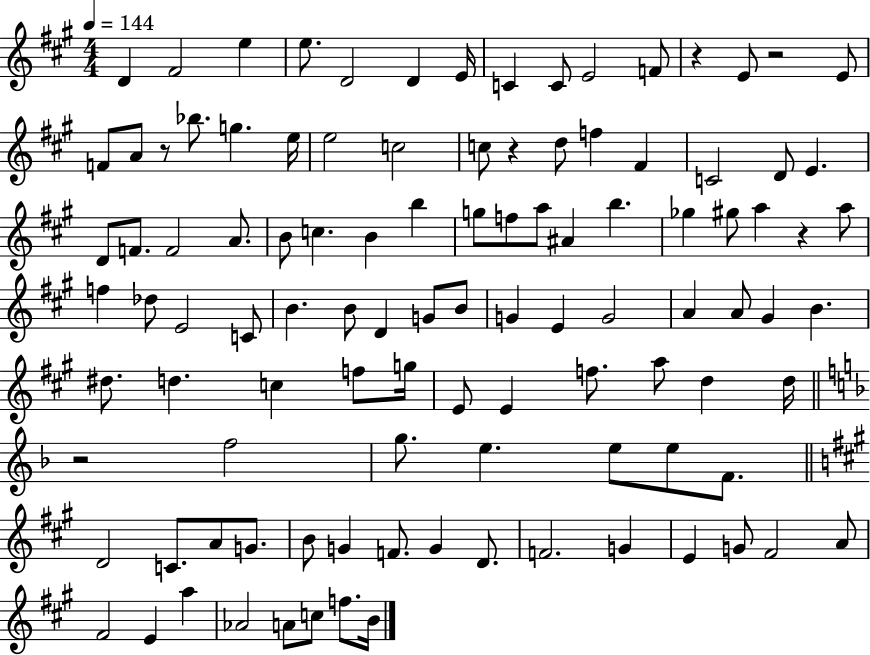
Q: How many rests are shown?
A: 6